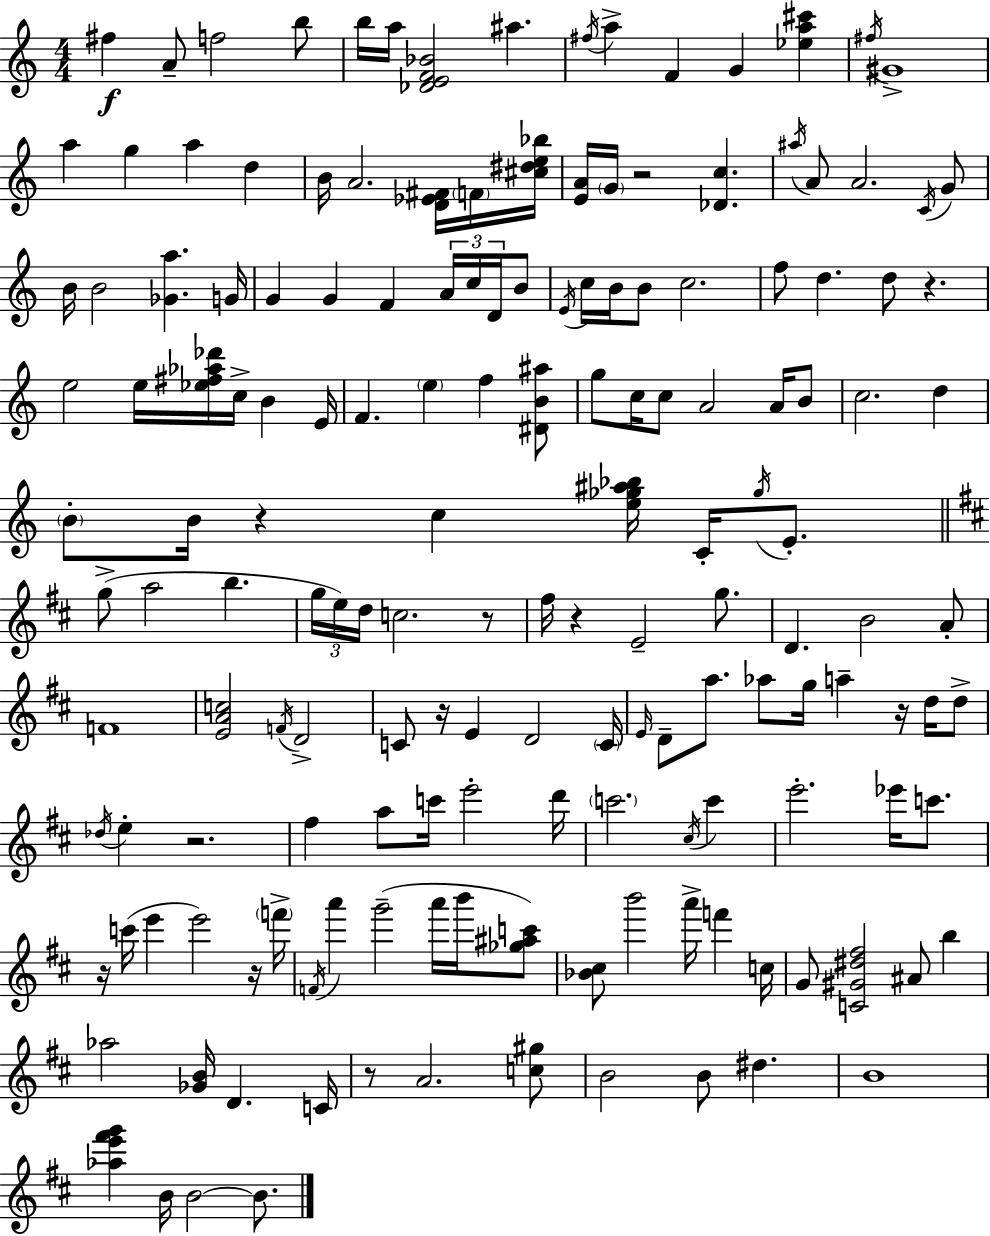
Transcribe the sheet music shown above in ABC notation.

X:1
T:
M:4/4
L:1/8
K:C
!f!^f2 !tenuto!A =f4 b | b/2 a/2 [_DEF_B]4 ^a3 | {/^f/2} !accent!a2 =F2 G2 [_ea^c']2 | {/^f/2} !accent!^G8 |
a2 g2 a2 d2 | B/2 A6 [D_E^F]/2 =F/2 [^c^d=e_b]/2 | [EA]/2 G/2 z4 [_Dc]3 | {/^a/2} =A =A6 {/C/2} G |
B/2 B4 [_Ga]3 =G/2 | G2 G2 F2 (3A/2 c/2 D/2 B | {/E/2} c/2 B/2 B c6 | f d3 d z3 |
e4 e/2 [_e^f_a_d']/2 !accent!c/2 B2 =E/2 | F3 e2 f2 [^DB^a] | g c/2 c A4 A/2 B | c6 d2 |
.B B/2 z2 c2 [e_g^a_b]/2 .C/2 {/_g/2} .E3/2 ||
K:Bm
(!accent!g a4 b3 | (3g/2 e/2) d/2 =c6 z | f/2 z2 !tenuto!E4 g3/2 | D3 B4 .A |
=F8 | [EA=c]4 {/=F/2} !accent!D4 | =C z/2 E2 D4 =C/2 | {E/2} !tenuto!D a3/2 _a g/2 !tenuto!=a2 z/2 d/2 !accent!d |
{/_d/2} .e2 z6 | f2 a =c'/2 .e'4 d'/2 | =c'6 {/^c/2} =c'2 | .e'6 _e'/2 =c'3/2 |
z/2 (=c'/2 e'2 e'4) z/2 !accent!=f'/2 | {/=F/2} a'2 (!tenuto!g'4 a'/2 b'/2 [_g^a=c']) | [_Bc] =b'4 !accent!a'/2 =f'2 =c/2 | G [=C^G^df]4 ^A b2 |
_a4 [_GB]/2 D3 =C/2 | z A6 [=c^g] | B4 B ^d3 | B8 |
[_ae'f'g']2 B/2 B4- B3/2 |]